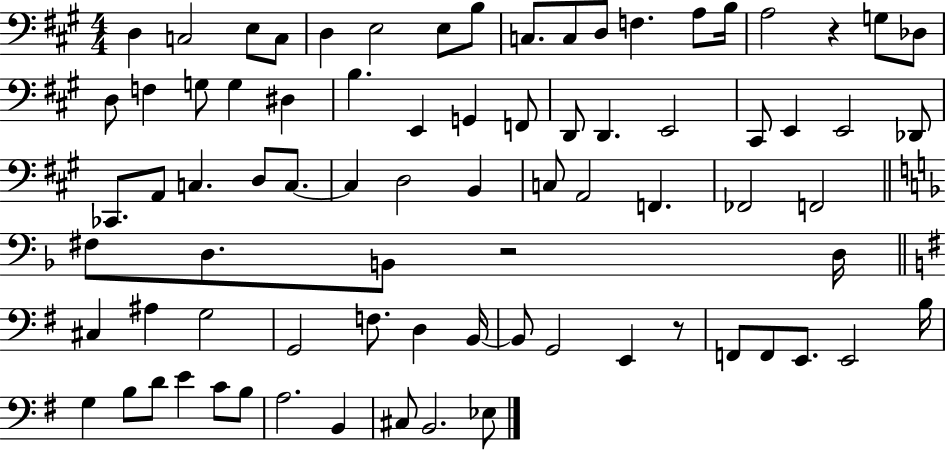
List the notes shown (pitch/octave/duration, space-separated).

D3/q C3/h E3/e C3/e D3/q E3/h E3/e B3/e C3/e. C3/e D3/e F3/q. A3/e B3/s A3/h R/q G3/e Db3/e D3/e F3/q G3/e G3/q D#3/q B3/q. E2/q G2/q F2/e D2/e D2/q. E2/h C#2/e E2/q E2/h Db2/e Cb2/e. A2/e C3/q. D3/e C3/e. C3/q D3/h B2/q C3/e A2/h F2/q. Fb2/h F2/h F#3/e D3/e. B2/e R/h D3/s C#3/q A#3/q G3/h G2/h F3/e. D3/q B2/s B2/e G2/h E2/q R/e F2/e F2/e E2/e. E2/h B3/s G3/q B3/e D4/e E4/q C4/e B3/e A3/h. B2/q C#3/e B2/h. Eb3/e